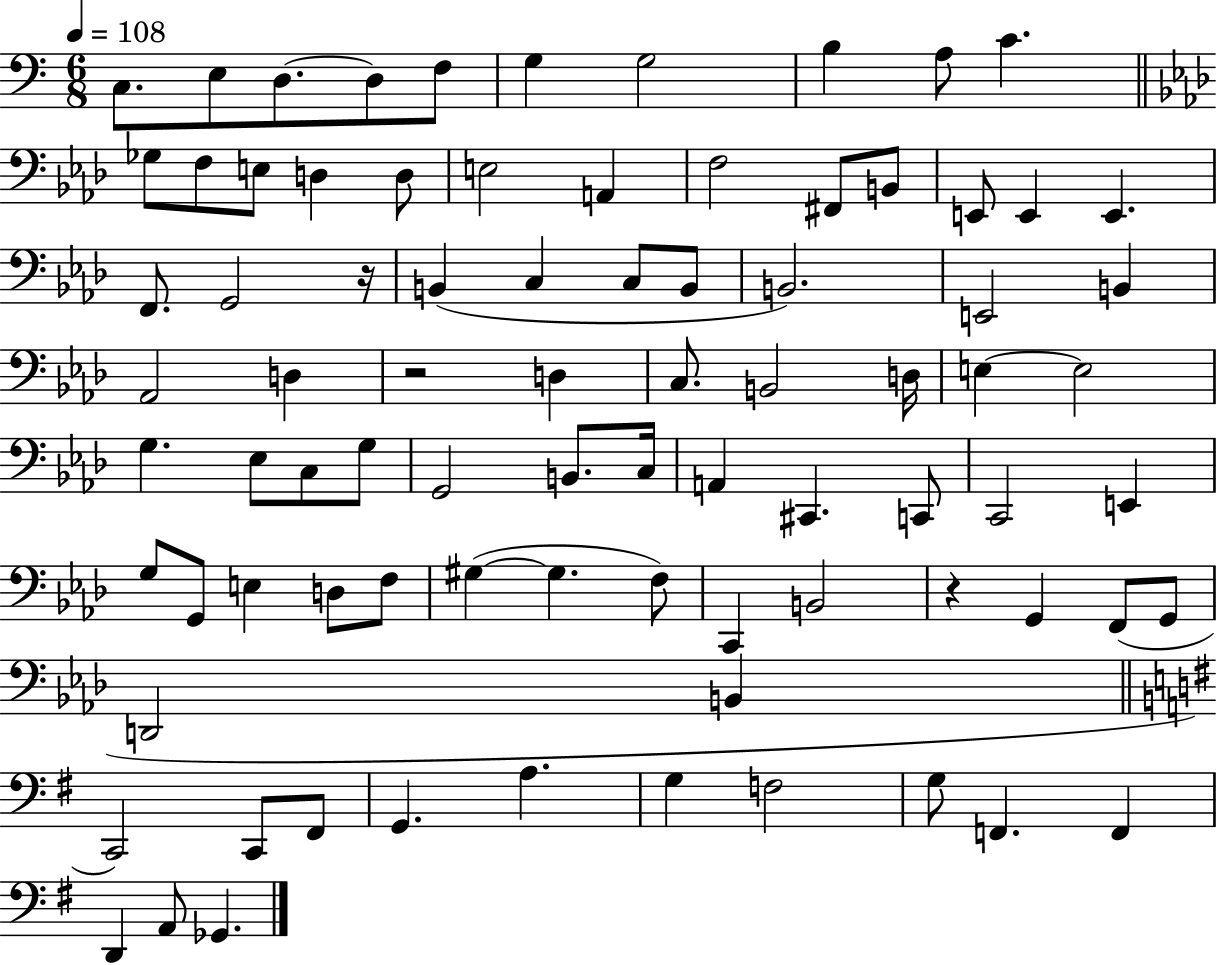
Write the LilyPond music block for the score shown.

{
  \clef bass
  \numericTimeSignature
  \time 6/8
  \key c \major
  \tempo 4 = 108
  c8. e8 d8.~ d8 f8 | g4 g2 | b4 a8 c'4. | \bar "||" \break \key f \minor ges8 f8 e8 d4 d8 | e2 a,4 | f2 fis,8 b,8 | e,8 e,4 e,4. | \break f,8. g,2 r16 | b,4( c4 c8 b,8 | b,2.) | e,2 b,4 | \break aes,2 d4 | r2 d4 | c8. b,2 d16 | e4~ e2 | \break g4. ees8 c8 g8 | g,2 b,8. c16 | a,4 cis,4. c,8 | c,2 e,4 | \break g8 g,8 e4 d8 f8 | gis4~( gis4. f8) | c,4 b,2 | r4 g,4 f,8( g,8 | \break d,2 b,4 | \bar "||" \break \key e \minor c,2) c,8 fis,8 | g,4. a4. | g4 f2 | g8 f,4. f,4 | \break d,4 a,8 ges,4. | \bar "|."
}